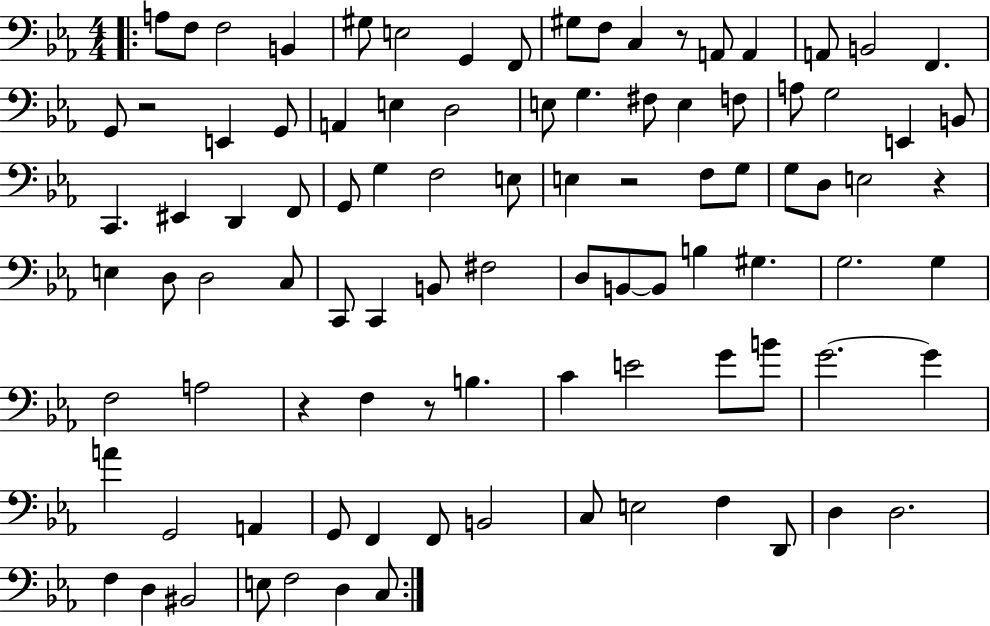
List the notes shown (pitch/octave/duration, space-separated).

A3/e F3/e F3/h B2/q G#3/e E3/h G2/q F2/e G#3/e F3/e C3/q R/e A2/e A2/q A2/e B2/h F2/q. G2/e R/h E2/q G2/e A2/q E3/q D3/h E3/e G3/q. F#3/e E3/q F3/e A3/e G3/h E2/q B2/e C2/q. E#2/q D2/q F2/e G2/e G3/q F3/h E3/e E3/q R/h F3/e G3/e G3/e D3/e E3/h R/q E3/q D3/e D3/h C3/e C2/e C2/q B2/e F#3/h D3/e B2/e B2/e B3/q G#3/q. G3/h. G3/q F3/h A3/h R/q F3/q R/e B3/q. C4/q E4/h G4/e B4/e G4/h. G4/q A4/q G2/h A2/q G2/e F2/q F2/e B2/h C3/e E3/h F3/q D2/e D3/q D3/h. F3/q D3/q B#2/h E3/e F3/h D3/q C3/e